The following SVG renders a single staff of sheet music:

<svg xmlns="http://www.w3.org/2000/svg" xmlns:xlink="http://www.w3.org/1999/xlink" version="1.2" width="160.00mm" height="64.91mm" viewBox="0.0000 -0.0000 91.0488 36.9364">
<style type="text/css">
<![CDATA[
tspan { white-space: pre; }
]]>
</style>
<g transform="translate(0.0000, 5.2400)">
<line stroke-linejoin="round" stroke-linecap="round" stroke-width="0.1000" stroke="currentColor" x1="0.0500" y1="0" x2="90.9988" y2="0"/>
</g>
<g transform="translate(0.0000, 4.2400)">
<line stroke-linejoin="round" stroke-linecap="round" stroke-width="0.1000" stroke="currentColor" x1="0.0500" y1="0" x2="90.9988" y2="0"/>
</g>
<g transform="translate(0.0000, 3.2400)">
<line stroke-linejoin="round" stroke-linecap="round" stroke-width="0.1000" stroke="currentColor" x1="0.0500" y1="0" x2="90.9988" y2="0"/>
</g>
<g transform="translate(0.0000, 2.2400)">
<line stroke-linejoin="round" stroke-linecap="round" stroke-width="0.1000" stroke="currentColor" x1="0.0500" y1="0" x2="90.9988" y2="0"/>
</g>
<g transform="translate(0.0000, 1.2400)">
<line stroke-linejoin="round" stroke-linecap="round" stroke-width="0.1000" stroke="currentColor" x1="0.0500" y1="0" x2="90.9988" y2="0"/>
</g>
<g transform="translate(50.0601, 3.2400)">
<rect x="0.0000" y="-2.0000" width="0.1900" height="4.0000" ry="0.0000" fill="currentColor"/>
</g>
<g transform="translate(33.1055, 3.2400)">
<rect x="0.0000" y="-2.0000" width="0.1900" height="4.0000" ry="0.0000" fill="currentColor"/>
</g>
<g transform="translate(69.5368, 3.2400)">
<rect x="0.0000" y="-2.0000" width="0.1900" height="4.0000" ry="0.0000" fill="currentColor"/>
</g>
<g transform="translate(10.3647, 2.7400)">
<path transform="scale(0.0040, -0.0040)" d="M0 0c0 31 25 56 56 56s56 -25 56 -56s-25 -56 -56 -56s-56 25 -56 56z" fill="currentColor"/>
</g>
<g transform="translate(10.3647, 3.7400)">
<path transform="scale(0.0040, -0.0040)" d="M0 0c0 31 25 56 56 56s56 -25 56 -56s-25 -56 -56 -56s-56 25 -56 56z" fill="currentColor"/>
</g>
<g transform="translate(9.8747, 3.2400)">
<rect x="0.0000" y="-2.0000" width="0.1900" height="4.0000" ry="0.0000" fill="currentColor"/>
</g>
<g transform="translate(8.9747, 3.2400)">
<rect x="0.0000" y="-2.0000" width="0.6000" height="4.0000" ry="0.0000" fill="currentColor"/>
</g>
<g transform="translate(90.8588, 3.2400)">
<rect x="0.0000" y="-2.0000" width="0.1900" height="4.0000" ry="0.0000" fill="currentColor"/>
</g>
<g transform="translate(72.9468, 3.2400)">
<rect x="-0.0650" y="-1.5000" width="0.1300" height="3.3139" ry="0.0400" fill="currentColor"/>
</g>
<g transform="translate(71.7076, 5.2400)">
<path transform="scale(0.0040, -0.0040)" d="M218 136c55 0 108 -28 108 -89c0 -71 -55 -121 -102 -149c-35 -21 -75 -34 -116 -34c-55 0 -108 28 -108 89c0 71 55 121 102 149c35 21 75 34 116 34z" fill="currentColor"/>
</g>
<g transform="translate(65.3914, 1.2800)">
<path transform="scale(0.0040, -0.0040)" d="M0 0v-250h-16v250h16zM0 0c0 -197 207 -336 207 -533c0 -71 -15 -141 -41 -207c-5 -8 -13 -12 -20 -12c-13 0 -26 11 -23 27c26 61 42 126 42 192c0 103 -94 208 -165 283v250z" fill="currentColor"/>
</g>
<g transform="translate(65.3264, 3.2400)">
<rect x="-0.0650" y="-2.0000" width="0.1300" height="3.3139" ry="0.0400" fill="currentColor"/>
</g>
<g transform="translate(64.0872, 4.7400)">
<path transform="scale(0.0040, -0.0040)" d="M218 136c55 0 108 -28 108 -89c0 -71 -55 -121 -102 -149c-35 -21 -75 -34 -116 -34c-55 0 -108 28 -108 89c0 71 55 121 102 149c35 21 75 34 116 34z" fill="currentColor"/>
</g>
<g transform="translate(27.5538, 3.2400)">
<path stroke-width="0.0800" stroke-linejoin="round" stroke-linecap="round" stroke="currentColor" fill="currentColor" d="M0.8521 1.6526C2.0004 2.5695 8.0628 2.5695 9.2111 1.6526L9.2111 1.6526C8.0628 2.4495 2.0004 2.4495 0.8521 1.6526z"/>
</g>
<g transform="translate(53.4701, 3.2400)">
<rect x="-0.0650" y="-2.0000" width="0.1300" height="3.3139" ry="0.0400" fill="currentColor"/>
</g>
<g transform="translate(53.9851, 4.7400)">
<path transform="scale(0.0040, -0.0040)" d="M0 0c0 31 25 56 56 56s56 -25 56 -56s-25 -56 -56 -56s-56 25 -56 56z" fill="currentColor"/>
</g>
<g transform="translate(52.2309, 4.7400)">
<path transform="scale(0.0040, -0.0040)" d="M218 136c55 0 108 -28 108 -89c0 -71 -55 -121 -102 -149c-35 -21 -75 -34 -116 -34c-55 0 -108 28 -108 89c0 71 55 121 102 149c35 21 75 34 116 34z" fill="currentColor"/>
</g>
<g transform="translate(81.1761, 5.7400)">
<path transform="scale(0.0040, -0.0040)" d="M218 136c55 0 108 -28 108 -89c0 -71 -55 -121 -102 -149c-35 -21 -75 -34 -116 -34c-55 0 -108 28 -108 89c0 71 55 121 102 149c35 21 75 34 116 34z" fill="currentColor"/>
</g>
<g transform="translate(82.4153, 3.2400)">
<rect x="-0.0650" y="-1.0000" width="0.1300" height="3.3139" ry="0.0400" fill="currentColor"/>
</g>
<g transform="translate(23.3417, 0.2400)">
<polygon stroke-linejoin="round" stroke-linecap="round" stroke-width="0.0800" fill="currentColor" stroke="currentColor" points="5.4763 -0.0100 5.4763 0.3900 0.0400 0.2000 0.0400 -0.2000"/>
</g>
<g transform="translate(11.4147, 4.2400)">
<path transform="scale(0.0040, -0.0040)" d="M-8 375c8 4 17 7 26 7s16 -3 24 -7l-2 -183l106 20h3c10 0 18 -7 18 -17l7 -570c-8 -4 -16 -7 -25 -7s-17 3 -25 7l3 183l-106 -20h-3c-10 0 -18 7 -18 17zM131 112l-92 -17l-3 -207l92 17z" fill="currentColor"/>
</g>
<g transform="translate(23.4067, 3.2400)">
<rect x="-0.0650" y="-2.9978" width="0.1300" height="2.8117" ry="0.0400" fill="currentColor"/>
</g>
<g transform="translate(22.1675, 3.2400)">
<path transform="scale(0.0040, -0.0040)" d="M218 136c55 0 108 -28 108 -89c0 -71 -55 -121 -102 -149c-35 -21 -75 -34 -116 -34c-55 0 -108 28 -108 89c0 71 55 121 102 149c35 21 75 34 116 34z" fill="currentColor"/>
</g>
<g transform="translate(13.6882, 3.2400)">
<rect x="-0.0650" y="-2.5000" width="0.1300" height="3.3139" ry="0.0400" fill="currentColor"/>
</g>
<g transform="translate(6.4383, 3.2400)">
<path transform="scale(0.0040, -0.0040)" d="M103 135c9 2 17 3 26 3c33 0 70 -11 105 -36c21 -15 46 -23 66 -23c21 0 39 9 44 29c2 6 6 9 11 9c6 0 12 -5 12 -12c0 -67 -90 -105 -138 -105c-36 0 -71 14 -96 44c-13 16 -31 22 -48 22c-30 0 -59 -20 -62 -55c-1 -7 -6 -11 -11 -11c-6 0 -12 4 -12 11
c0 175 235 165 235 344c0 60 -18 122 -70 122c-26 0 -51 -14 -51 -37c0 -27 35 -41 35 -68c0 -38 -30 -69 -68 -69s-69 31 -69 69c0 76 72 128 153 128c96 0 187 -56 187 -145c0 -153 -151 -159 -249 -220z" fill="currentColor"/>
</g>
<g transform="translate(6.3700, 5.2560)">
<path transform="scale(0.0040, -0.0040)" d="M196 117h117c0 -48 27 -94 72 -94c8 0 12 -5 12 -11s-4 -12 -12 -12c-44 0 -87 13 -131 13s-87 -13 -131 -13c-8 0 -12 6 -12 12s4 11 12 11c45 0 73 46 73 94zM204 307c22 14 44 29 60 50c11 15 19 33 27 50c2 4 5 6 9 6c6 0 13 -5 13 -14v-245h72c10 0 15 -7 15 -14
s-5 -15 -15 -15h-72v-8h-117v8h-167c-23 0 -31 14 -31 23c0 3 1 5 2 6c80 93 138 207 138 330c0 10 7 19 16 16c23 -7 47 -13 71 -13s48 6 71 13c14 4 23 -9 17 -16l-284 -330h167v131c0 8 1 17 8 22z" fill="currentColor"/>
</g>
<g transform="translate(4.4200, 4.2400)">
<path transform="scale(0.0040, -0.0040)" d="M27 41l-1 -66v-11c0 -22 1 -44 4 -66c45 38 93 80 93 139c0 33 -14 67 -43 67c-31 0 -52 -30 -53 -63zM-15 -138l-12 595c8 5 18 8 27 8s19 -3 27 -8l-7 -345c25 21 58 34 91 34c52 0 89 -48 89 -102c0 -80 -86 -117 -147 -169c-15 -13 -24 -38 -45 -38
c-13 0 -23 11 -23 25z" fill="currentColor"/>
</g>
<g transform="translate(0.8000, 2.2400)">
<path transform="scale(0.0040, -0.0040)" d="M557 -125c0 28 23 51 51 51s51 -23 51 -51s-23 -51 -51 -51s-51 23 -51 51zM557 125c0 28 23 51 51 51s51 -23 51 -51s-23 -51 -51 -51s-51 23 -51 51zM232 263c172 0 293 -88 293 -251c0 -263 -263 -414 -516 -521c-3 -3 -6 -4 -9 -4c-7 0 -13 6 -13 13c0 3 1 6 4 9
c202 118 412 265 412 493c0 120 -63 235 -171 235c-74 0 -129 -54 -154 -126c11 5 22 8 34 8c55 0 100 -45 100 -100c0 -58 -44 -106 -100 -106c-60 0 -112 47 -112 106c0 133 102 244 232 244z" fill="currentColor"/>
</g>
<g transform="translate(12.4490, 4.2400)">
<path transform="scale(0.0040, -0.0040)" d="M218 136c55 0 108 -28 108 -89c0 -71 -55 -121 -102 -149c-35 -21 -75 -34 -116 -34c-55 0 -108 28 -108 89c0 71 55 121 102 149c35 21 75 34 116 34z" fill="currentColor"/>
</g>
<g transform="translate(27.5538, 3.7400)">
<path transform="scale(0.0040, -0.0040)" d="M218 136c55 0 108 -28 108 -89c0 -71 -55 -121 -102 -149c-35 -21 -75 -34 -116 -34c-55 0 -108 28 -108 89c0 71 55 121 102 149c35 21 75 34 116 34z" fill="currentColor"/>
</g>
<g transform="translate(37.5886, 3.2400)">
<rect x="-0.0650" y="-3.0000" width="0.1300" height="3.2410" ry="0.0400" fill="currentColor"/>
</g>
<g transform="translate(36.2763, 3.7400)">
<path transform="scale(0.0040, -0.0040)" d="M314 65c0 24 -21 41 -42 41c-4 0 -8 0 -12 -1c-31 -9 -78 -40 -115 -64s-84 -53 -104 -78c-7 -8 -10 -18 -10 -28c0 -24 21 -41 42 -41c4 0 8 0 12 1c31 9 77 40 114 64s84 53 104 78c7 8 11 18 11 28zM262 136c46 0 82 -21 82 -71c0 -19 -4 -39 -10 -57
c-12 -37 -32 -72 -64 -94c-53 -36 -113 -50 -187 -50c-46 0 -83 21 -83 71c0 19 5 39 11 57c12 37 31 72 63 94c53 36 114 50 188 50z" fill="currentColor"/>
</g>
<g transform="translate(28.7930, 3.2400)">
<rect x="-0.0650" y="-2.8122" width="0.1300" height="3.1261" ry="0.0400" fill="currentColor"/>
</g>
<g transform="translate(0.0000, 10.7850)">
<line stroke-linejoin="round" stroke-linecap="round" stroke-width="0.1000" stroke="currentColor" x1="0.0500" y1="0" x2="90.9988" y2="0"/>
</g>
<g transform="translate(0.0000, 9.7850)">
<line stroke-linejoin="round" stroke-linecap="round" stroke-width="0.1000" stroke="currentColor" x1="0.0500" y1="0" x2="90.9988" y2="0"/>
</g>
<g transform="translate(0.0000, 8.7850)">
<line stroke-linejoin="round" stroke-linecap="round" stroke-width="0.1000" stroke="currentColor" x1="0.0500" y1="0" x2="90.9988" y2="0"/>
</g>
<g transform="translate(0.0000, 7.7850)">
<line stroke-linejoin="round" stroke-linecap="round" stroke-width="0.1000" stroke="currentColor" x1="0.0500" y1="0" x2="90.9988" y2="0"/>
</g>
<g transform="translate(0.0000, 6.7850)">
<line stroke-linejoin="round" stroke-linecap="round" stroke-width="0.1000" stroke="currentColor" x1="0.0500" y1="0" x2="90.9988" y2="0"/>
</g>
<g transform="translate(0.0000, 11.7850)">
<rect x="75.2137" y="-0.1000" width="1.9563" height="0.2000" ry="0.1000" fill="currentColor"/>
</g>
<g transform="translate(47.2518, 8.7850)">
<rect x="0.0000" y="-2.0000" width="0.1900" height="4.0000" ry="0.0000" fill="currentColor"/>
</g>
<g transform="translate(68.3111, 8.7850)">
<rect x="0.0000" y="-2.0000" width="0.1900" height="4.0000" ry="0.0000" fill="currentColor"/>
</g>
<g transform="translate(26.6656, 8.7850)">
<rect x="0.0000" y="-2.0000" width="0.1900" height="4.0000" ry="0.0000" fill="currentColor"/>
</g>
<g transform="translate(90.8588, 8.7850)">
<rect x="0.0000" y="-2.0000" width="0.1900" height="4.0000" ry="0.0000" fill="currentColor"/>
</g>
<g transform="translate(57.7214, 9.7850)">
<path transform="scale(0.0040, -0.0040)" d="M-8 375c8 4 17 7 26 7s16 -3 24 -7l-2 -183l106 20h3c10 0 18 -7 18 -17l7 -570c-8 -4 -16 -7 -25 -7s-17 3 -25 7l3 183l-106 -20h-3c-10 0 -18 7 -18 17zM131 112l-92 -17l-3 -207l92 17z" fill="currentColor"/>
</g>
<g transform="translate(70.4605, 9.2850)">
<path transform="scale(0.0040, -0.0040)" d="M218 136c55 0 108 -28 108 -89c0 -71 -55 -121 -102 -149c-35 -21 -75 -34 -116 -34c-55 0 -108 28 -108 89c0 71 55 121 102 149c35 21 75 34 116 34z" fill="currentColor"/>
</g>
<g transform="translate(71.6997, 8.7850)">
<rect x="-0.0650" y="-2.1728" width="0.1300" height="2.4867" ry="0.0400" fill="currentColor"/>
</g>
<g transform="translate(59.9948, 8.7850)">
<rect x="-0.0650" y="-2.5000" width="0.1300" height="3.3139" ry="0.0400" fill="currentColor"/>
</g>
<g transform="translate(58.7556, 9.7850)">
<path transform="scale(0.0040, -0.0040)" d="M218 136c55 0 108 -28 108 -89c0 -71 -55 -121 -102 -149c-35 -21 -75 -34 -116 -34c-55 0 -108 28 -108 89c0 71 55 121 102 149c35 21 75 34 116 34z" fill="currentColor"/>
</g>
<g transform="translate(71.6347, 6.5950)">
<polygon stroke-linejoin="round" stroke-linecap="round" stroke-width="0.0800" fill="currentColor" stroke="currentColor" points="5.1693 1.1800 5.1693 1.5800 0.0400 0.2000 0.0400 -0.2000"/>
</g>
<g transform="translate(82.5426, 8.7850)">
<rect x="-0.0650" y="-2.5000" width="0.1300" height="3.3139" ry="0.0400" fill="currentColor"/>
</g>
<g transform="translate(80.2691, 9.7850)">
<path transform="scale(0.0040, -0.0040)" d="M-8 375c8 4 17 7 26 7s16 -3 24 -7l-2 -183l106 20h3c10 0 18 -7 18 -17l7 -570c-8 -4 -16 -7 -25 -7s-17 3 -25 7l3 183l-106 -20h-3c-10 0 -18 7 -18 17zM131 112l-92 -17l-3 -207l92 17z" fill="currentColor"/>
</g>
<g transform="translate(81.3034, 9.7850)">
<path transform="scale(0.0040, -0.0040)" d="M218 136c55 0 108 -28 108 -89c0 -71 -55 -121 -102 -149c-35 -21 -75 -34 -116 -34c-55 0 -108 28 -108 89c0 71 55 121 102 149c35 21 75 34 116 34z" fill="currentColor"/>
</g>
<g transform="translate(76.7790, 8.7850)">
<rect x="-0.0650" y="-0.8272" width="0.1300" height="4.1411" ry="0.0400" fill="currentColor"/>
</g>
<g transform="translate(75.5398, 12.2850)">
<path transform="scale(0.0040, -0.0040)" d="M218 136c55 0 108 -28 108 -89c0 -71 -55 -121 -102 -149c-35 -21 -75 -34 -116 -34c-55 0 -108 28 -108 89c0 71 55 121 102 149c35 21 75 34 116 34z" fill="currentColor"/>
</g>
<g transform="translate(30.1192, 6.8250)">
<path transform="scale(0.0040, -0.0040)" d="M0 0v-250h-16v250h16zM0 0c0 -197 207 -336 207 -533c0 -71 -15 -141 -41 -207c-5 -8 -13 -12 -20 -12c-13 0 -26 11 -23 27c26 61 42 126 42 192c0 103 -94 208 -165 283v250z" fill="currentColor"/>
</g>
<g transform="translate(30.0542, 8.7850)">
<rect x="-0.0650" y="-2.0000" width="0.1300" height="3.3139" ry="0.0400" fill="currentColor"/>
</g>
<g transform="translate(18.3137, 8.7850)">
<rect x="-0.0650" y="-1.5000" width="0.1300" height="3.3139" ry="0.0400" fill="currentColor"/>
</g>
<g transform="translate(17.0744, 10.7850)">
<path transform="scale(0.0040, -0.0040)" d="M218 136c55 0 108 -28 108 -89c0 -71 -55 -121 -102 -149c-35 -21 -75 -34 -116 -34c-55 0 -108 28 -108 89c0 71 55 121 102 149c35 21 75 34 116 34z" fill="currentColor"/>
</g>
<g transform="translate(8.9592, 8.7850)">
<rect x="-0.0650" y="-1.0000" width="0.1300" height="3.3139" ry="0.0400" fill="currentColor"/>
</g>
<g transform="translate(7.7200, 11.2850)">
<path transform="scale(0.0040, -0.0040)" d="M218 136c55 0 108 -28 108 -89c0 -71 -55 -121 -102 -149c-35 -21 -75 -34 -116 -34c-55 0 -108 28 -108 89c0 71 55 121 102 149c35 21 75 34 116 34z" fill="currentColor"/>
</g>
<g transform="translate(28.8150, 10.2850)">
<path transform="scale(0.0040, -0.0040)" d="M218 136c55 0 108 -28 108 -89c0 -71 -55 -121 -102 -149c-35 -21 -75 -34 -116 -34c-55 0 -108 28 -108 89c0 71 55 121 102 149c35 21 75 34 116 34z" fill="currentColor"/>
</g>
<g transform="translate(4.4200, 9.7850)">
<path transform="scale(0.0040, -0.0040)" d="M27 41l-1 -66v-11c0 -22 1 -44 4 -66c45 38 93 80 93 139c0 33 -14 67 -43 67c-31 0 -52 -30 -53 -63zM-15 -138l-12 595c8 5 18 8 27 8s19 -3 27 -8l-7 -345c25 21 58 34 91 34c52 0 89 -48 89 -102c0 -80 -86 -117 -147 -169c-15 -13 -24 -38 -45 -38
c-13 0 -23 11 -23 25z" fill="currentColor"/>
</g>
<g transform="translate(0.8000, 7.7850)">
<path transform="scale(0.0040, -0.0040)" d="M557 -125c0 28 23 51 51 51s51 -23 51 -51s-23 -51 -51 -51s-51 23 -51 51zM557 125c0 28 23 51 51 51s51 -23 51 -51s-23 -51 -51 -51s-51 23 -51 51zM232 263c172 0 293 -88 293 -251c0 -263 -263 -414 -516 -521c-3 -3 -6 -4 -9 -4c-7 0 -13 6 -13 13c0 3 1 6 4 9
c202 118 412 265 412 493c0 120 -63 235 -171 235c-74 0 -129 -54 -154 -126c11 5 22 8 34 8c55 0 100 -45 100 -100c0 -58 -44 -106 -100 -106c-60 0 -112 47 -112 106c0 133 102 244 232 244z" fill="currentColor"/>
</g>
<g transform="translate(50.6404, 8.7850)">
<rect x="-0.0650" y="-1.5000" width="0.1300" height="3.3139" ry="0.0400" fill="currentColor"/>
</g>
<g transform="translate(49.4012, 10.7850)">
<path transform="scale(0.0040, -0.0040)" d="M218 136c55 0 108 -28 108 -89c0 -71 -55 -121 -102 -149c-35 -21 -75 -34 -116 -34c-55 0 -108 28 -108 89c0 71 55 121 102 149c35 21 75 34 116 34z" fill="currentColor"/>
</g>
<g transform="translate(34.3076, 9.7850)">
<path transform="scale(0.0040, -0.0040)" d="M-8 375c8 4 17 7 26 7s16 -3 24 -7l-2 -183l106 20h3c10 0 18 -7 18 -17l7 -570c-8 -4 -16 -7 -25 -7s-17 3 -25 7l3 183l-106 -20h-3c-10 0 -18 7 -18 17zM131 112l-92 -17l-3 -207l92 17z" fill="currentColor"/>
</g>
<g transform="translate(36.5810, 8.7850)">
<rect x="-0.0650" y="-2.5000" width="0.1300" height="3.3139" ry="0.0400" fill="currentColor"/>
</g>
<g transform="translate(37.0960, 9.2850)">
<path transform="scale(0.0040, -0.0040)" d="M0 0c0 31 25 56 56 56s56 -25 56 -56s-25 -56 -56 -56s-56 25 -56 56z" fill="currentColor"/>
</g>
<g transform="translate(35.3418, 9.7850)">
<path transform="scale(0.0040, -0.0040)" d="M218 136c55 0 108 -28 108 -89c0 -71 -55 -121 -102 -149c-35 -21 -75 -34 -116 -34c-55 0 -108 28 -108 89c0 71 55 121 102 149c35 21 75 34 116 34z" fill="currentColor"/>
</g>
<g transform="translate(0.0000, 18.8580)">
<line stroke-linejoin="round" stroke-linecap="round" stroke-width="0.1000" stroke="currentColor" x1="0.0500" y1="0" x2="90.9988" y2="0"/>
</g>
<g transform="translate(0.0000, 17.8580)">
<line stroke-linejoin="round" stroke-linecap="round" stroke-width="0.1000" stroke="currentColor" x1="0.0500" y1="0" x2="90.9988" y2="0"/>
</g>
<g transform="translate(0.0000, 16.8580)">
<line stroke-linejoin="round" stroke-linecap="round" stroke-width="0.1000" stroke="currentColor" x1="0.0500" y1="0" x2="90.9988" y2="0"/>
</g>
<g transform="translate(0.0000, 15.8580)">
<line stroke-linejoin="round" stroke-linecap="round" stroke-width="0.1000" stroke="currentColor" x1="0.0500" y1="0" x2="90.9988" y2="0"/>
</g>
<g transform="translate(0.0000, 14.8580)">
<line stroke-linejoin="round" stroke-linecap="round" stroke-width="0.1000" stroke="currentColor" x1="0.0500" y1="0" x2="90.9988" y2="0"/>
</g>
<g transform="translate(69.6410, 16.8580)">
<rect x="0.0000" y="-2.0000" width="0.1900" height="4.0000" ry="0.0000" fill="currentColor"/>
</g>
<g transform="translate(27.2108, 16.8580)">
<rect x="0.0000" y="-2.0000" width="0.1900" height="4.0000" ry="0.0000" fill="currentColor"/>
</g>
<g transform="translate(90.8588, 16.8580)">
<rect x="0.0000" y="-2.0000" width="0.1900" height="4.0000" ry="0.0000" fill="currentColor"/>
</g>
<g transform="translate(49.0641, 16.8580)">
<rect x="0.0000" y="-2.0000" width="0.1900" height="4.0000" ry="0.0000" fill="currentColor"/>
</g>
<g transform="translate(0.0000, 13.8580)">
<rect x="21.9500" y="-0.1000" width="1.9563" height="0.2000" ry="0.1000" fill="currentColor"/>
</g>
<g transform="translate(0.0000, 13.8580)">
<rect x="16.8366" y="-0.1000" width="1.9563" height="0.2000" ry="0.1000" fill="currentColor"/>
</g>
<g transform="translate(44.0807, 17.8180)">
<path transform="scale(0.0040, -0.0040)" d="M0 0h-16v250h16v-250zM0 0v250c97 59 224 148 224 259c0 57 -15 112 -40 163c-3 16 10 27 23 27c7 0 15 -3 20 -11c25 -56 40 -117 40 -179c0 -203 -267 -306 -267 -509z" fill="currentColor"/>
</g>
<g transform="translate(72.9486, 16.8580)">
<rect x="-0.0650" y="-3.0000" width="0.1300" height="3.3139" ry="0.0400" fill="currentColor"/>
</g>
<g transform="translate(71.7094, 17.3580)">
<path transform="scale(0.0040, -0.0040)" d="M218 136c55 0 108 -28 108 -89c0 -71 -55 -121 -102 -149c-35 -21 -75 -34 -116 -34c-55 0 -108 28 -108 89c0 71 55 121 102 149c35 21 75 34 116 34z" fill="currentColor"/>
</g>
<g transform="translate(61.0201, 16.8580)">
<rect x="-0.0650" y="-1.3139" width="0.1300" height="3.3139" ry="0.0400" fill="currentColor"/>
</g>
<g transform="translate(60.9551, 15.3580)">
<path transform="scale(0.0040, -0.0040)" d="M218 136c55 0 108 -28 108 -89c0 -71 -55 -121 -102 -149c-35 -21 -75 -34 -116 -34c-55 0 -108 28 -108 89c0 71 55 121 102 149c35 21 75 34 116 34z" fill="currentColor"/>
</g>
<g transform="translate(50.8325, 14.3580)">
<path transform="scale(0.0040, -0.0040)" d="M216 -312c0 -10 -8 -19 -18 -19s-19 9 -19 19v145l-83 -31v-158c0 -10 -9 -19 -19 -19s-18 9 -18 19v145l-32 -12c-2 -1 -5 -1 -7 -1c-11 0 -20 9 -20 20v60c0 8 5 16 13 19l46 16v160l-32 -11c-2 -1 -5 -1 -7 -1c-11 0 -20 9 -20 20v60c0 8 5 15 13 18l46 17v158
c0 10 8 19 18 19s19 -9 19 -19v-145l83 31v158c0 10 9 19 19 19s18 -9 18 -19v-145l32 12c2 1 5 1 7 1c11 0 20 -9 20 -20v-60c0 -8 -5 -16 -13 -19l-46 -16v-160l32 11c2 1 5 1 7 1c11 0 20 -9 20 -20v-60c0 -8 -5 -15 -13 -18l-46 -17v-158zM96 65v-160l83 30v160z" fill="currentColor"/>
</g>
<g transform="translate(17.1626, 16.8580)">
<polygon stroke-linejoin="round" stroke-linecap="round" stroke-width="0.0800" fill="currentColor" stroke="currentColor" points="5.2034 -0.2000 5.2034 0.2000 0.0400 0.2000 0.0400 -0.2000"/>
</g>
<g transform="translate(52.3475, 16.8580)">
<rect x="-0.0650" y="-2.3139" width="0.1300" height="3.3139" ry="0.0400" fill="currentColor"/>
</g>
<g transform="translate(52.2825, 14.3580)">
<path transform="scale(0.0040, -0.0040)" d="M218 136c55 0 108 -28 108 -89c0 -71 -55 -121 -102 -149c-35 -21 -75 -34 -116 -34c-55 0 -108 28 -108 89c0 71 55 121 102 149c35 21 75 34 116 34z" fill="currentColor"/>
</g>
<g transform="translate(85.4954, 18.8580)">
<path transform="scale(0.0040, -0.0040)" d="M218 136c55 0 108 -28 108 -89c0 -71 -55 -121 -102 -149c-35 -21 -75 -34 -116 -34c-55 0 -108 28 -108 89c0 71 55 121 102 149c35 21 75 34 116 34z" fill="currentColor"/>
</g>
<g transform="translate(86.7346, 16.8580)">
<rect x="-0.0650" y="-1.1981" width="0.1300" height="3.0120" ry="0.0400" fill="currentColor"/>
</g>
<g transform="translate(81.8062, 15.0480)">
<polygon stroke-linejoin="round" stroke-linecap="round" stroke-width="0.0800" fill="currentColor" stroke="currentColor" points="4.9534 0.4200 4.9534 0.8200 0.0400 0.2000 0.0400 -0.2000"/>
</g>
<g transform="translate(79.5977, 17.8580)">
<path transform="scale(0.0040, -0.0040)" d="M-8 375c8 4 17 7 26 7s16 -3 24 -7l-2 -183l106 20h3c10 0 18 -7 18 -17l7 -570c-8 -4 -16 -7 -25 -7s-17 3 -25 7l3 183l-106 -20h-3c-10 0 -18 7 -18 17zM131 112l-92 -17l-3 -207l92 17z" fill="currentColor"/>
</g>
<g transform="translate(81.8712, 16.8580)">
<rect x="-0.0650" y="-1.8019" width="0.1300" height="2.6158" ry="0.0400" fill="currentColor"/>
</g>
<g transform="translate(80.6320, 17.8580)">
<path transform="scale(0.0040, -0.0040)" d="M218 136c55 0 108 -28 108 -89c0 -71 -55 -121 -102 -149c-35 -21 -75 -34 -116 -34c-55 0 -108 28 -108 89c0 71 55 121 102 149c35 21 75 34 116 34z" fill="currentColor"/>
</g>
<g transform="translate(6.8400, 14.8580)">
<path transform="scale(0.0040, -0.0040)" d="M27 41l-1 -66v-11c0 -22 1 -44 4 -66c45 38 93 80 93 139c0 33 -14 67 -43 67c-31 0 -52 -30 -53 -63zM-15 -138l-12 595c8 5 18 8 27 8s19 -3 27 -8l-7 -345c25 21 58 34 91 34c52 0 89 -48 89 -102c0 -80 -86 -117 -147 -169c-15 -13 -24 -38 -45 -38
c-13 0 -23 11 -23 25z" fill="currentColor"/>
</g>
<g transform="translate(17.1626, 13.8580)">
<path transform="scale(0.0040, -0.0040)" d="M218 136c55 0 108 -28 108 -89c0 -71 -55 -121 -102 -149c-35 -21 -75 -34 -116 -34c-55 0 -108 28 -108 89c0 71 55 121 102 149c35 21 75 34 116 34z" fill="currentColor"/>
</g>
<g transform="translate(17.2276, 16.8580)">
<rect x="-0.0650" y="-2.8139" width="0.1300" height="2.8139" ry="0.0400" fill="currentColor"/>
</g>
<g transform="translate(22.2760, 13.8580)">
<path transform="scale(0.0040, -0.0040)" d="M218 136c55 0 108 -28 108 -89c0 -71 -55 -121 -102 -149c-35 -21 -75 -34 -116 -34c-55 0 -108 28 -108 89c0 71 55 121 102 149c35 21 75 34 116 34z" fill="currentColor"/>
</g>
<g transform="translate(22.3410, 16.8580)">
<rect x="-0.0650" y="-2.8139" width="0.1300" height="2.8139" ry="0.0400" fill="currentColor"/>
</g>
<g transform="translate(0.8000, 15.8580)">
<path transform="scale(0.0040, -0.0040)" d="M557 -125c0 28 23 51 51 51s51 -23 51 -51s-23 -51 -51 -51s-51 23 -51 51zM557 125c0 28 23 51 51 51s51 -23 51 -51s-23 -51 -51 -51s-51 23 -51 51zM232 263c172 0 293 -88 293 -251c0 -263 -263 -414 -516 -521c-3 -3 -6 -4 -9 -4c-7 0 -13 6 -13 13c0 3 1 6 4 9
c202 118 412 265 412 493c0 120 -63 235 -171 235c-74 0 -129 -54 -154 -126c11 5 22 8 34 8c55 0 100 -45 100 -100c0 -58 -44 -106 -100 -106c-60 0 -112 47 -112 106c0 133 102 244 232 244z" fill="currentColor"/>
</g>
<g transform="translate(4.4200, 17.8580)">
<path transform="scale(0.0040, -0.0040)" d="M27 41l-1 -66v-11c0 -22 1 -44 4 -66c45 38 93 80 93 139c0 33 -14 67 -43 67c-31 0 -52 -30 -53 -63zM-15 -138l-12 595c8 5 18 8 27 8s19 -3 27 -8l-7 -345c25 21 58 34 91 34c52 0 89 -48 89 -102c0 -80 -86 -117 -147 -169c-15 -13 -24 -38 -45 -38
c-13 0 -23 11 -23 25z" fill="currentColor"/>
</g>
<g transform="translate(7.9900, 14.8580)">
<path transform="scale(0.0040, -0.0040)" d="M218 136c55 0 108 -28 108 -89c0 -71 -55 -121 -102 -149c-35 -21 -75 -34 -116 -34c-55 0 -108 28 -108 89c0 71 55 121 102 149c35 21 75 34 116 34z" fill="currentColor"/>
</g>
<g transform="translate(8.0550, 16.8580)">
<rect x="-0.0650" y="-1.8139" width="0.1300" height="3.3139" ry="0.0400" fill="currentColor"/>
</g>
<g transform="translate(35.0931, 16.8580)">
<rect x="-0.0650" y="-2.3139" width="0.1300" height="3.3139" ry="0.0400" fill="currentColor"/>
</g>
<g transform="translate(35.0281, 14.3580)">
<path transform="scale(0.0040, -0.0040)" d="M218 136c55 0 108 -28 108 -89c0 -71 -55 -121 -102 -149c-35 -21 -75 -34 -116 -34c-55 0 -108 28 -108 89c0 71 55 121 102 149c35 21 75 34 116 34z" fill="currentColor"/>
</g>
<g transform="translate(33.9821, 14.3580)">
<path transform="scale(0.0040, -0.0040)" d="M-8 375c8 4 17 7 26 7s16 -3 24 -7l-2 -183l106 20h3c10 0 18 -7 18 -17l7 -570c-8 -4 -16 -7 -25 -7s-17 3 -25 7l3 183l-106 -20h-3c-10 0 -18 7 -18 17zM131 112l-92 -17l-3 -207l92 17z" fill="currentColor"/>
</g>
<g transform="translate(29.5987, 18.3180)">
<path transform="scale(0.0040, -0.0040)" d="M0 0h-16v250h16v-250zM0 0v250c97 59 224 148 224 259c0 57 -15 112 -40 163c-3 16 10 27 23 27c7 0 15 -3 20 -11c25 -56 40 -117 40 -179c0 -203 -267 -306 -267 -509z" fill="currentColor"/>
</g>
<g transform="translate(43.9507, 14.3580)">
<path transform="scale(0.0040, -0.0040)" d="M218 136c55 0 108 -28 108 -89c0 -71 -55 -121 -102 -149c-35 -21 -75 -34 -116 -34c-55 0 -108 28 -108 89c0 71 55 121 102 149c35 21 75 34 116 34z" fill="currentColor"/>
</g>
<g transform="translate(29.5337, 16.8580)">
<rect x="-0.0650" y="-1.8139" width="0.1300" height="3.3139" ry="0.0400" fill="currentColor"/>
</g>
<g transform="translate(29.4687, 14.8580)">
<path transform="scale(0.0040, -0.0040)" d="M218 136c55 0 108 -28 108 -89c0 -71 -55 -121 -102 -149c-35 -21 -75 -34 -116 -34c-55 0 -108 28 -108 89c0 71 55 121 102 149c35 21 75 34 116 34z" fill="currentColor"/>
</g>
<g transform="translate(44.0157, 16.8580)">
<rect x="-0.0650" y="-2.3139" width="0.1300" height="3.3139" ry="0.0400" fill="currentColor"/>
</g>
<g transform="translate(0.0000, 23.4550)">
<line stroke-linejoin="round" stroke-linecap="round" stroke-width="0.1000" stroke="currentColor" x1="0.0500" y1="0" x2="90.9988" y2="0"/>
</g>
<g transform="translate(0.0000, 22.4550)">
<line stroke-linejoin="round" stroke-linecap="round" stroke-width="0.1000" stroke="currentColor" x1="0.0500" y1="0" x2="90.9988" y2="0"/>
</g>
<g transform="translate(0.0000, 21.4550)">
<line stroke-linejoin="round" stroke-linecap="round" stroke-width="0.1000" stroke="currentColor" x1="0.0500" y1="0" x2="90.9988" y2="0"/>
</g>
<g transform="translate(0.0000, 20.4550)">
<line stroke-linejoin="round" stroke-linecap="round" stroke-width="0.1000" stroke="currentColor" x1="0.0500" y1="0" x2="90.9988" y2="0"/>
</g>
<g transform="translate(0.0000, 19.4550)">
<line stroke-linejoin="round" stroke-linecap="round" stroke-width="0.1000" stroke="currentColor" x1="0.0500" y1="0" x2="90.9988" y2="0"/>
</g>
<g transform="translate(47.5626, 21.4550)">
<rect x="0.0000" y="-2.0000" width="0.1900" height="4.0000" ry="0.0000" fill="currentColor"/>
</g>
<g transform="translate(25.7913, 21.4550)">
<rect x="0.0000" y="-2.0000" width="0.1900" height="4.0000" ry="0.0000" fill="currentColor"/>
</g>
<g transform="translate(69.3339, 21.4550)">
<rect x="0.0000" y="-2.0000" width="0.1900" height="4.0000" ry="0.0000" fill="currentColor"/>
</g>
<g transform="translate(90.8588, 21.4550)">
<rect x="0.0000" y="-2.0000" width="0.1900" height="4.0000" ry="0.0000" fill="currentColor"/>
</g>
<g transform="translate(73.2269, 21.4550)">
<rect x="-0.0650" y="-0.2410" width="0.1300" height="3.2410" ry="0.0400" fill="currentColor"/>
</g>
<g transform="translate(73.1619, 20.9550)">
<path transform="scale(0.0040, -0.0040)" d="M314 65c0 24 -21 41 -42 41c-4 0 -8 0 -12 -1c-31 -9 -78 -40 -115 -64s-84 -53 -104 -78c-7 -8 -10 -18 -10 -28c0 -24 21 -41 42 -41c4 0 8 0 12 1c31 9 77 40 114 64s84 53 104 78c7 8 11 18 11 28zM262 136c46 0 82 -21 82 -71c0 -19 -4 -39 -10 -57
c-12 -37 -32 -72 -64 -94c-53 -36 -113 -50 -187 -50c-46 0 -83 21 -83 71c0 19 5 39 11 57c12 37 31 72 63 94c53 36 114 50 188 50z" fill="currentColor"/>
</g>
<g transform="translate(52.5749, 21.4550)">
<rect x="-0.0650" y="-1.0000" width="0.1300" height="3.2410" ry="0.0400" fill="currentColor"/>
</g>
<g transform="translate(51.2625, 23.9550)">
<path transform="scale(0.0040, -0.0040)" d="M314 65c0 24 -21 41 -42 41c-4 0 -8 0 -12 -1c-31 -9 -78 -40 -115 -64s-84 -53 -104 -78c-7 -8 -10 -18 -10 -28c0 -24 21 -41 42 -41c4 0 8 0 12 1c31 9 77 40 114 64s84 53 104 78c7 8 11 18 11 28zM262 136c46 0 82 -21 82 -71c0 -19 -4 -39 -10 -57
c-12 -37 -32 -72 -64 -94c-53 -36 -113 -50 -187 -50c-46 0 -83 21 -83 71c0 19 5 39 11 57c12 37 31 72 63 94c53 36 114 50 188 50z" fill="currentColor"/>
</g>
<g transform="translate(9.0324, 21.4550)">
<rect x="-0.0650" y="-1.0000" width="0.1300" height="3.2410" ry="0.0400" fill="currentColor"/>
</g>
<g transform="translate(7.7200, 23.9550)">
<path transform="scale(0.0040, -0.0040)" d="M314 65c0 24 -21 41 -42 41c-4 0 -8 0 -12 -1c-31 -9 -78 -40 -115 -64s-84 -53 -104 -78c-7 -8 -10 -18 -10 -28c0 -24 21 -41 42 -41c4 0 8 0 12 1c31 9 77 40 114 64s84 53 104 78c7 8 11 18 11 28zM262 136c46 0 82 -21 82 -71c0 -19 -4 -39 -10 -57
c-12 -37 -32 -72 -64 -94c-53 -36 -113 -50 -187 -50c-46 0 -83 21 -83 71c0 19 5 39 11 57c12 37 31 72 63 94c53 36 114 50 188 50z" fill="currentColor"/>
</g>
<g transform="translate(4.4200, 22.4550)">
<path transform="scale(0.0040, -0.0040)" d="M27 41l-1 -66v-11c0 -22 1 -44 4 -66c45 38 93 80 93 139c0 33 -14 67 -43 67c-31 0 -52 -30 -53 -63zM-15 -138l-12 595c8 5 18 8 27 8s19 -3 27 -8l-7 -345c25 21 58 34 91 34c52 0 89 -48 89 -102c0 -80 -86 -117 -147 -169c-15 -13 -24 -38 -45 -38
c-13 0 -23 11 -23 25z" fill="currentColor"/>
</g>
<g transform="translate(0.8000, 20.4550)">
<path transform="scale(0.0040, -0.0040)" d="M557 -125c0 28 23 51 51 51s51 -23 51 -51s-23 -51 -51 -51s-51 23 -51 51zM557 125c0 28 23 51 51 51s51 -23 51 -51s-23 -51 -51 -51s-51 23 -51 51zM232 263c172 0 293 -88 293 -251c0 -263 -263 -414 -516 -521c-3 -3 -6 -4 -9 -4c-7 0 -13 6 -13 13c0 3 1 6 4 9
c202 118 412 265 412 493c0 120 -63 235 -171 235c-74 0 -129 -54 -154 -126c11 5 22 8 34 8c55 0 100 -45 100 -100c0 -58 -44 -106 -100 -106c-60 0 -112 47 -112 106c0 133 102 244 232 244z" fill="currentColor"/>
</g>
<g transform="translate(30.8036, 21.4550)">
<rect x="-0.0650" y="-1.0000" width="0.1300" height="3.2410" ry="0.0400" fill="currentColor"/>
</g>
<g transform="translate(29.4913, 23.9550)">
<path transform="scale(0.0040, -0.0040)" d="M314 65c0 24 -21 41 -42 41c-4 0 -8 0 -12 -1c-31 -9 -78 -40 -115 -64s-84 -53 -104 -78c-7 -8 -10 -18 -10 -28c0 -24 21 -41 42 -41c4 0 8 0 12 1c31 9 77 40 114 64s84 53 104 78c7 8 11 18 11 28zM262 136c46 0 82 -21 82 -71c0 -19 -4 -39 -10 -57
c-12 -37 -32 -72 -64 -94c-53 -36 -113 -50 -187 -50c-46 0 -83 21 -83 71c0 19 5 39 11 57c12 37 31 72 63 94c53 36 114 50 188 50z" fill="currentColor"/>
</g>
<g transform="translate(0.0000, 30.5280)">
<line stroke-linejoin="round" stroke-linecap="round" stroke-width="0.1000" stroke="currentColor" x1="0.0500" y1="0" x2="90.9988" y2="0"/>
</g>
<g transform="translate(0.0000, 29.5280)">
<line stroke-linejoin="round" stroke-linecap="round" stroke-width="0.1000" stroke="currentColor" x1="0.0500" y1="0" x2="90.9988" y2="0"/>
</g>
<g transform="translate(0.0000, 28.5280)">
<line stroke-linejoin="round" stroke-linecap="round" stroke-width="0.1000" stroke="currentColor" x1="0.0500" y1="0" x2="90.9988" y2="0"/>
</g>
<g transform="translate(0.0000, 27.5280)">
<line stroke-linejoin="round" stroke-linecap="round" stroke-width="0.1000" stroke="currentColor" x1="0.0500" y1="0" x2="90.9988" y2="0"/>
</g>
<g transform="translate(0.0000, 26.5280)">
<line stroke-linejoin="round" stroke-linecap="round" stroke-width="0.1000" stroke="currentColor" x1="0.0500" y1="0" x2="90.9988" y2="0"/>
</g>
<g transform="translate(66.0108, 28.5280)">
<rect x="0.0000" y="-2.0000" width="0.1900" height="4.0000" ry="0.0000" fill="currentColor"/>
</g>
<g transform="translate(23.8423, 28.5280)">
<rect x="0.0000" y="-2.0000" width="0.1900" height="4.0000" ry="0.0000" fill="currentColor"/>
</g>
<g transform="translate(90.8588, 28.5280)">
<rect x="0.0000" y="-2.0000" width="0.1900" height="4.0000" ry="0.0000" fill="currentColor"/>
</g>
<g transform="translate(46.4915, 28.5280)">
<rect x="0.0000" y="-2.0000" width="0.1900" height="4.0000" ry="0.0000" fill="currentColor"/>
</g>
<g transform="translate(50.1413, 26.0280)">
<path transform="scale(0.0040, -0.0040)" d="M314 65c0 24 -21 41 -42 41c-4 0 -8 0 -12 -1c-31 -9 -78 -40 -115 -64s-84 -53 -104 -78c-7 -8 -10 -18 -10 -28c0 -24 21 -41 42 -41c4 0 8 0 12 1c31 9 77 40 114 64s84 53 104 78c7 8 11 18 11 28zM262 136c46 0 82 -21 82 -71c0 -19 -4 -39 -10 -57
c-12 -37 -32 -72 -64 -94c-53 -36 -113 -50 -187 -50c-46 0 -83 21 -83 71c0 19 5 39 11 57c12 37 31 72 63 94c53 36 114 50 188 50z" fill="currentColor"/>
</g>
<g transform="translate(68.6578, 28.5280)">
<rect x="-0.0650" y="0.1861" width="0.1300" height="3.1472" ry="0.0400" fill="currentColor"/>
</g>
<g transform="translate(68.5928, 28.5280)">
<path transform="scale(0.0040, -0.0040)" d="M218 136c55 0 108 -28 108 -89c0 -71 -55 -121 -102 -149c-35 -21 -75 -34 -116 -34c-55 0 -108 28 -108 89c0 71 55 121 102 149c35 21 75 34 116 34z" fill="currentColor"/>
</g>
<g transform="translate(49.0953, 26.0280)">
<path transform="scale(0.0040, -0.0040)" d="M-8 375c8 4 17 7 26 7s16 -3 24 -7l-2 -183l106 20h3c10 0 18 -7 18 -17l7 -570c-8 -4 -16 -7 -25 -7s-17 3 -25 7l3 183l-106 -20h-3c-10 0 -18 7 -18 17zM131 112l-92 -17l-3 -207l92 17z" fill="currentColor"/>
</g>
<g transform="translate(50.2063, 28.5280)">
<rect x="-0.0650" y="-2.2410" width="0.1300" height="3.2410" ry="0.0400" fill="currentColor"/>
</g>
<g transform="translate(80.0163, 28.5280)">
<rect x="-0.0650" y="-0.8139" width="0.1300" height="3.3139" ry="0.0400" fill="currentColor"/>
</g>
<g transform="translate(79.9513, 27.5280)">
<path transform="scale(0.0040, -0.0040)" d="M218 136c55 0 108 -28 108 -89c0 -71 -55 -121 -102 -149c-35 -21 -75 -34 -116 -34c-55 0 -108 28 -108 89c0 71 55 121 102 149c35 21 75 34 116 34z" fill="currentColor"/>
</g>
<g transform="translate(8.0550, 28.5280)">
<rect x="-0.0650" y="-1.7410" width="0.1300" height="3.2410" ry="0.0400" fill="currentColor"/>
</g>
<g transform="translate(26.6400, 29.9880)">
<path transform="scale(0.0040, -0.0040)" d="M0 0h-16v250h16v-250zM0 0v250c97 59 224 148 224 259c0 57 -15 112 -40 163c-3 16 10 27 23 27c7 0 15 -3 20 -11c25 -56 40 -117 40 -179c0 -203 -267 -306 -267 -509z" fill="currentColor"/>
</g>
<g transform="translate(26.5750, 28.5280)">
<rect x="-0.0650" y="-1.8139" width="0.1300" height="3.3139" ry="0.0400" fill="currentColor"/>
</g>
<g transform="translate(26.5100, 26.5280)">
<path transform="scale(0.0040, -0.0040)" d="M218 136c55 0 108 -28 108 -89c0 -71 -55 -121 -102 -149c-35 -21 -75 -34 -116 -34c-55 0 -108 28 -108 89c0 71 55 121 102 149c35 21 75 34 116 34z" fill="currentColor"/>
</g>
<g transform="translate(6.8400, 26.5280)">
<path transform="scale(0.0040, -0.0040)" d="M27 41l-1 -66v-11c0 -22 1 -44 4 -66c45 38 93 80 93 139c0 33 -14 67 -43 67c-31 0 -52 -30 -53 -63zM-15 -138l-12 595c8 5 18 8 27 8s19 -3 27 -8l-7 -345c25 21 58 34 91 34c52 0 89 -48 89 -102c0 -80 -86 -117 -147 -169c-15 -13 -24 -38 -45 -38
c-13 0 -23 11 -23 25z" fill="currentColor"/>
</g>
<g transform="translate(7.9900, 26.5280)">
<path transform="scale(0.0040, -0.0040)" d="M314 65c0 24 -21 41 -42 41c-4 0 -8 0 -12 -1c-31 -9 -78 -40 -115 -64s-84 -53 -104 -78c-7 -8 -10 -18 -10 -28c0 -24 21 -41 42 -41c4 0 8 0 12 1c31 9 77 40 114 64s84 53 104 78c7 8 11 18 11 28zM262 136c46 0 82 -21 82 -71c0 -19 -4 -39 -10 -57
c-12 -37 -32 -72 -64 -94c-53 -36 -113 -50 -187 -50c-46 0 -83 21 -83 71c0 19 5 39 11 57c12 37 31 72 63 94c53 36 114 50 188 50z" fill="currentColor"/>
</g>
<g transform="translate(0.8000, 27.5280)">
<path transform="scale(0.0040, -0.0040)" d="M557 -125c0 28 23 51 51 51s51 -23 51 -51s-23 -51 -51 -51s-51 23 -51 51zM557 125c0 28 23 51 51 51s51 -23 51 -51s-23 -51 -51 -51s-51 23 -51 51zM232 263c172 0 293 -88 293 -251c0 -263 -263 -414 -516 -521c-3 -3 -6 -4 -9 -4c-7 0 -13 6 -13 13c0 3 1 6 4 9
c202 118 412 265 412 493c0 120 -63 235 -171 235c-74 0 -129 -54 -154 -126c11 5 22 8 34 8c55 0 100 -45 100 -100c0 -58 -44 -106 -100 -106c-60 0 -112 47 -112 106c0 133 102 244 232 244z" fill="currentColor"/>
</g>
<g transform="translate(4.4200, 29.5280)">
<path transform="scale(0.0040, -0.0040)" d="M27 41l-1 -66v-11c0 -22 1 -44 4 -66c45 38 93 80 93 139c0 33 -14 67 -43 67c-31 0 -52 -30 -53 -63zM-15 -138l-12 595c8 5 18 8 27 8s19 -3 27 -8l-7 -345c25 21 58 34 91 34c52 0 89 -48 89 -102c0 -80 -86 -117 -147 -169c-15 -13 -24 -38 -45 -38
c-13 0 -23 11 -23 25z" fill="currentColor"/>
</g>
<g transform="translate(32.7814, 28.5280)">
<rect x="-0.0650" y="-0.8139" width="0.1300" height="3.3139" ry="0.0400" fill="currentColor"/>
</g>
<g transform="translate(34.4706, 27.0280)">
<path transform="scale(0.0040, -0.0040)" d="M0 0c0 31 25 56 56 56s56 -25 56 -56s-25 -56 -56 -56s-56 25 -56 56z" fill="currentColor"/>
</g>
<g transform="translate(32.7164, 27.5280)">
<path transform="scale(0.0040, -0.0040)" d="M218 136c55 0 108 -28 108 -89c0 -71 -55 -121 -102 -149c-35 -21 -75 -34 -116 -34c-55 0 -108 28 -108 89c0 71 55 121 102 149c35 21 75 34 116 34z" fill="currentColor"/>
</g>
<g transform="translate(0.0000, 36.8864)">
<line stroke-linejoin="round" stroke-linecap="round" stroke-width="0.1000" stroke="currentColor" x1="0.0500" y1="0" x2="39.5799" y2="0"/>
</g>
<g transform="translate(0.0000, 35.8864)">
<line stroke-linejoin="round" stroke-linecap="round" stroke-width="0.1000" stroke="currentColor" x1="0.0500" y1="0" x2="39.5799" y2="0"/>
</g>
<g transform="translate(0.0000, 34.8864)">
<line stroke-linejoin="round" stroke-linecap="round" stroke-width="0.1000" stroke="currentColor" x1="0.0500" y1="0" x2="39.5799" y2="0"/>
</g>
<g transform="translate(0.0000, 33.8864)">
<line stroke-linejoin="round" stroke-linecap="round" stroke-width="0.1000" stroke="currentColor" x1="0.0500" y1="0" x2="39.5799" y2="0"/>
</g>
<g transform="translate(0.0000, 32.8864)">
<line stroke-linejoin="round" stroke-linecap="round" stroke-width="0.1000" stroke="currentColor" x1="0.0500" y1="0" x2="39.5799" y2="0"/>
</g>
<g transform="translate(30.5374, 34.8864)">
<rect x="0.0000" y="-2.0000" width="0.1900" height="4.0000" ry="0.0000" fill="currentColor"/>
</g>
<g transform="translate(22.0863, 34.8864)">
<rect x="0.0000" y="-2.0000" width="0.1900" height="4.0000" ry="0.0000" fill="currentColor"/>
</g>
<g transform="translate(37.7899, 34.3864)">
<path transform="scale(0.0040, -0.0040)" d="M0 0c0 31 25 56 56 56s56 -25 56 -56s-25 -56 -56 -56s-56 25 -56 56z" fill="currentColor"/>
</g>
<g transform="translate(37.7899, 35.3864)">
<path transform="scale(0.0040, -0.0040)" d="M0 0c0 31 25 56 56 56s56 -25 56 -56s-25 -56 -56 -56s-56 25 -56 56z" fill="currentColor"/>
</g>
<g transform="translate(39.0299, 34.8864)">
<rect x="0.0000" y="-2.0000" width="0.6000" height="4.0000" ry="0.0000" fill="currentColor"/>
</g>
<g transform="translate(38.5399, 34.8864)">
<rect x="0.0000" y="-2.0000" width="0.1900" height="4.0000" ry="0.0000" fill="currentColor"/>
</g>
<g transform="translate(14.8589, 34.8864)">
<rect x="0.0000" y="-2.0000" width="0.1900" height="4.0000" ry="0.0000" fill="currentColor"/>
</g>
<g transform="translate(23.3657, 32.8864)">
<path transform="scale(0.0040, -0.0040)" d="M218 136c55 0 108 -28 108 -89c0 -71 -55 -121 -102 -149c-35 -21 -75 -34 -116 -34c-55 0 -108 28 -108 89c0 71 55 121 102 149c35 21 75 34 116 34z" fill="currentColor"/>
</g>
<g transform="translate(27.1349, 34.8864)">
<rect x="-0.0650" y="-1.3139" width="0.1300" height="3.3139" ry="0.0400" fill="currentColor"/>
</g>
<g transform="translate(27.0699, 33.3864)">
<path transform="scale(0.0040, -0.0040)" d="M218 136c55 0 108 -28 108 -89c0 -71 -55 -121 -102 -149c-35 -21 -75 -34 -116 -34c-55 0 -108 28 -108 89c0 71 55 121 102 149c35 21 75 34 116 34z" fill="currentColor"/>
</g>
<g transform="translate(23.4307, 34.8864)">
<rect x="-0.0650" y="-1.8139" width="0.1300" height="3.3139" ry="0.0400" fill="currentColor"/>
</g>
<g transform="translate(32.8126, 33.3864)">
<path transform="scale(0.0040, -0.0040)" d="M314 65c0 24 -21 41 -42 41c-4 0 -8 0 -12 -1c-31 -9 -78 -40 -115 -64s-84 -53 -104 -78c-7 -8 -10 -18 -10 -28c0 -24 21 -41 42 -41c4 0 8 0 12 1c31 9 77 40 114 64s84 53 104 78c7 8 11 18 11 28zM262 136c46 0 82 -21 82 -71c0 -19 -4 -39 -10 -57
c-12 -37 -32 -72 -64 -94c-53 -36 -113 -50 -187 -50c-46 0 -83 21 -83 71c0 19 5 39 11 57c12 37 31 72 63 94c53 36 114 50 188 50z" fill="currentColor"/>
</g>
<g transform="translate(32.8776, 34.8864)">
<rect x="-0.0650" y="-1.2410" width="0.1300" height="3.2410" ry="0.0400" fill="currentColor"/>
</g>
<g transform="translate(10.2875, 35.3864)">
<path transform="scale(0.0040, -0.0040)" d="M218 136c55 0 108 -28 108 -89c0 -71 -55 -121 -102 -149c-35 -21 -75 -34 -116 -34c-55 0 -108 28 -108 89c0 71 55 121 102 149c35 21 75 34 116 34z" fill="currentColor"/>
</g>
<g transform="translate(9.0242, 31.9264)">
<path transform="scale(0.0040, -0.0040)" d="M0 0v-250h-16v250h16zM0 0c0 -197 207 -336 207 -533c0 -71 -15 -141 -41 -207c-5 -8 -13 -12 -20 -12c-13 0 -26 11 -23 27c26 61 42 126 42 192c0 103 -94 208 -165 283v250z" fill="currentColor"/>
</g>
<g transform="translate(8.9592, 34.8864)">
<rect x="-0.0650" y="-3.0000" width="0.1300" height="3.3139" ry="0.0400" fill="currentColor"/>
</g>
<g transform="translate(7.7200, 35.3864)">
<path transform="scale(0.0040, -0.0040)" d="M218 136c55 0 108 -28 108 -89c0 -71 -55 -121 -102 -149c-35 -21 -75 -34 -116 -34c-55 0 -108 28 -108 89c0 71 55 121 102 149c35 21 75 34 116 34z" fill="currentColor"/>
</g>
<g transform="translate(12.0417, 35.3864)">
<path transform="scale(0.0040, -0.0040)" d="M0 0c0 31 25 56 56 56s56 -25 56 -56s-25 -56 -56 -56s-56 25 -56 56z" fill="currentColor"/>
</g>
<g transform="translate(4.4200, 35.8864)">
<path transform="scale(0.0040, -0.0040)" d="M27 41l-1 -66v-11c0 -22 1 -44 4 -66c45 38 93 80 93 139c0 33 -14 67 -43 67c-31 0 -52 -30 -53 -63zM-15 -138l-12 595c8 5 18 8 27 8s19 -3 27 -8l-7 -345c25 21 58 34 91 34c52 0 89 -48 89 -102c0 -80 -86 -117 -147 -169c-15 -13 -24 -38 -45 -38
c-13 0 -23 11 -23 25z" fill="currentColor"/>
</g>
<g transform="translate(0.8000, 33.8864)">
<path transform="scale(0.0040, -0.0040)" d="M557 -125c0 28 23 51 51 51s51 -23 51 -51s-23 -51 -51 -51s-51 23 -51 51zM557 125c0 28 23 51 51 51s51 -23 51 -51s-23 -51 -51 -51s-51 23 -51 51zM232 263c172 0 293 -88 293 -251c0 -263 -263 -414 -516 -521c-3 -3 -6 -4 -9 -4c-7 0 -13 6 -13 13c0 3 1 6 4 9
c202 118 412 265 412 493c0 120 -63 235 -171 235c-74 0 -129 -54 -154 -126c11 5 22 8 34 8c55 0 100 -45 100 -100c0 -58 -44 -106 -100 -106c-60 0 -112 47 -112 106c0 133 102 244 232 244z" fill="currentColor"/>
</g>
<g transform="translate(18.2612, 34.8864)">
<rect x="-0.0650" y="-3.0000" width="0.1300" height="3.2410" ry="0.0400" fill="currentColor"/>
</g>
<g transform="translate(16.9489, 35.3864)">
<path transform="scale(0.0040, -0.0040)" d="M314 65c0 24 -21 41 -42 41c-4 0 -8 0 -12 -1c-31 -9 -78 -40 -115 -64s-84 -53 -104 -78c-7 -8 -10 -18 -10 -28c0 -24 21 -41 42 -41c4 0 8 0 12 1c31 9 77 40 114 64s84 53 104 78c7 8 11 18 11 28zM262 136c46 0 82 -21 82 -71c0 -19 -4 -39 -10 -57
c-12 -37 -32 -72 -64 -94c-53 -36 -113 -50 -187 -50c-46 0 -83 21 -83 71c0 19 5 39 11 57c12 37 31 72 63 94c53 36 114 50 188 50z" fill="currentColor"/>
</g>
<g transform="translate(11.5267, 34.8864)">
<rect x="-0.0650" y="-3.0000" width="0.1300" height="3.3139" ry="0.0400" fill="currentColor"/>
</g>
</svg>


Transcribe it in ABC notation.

X:1
T:
M:2/4
L:1/8
K:F clef=bass
|: =B,,2 D, C,- | C,4 | A,,3 A,, | G,,2 F,,2 |
F,,2 G,,2 | A,, =B,,3 | G,,2 =B,,2 | C, D,, =B,,2 |
_A,2 C C | A, =B,2 =B, | ^B,2 G,2 | C,2 =B,, G,, |
F,,4 | F,,4 | F,,4 | E,4 |
_A,4 | A, F,3 | =B,4 | D,2 F,2 |
C, C,3 | C,4 | A,2 G,2 | G,4 :|